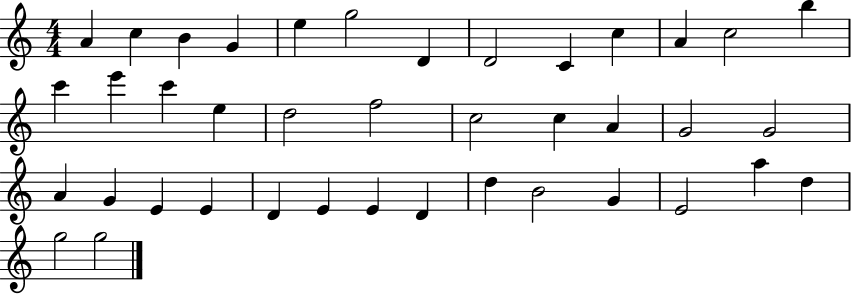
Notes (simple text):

A4/q C5/q B4/q G4/q E5/q G5/h D4/q D4/h C4/q C5/q A4/q C5/h B5/q C6/q E6/q C6/q E5/q D5/h F5/h C5/h C5/q A4/q G4/h G4/h A4/q G4/q E4/q E4/q D4/q E4/q E4/q D4/q D5/q B4/h G4/q E4/h A5/q D5/q G5/h G5/h